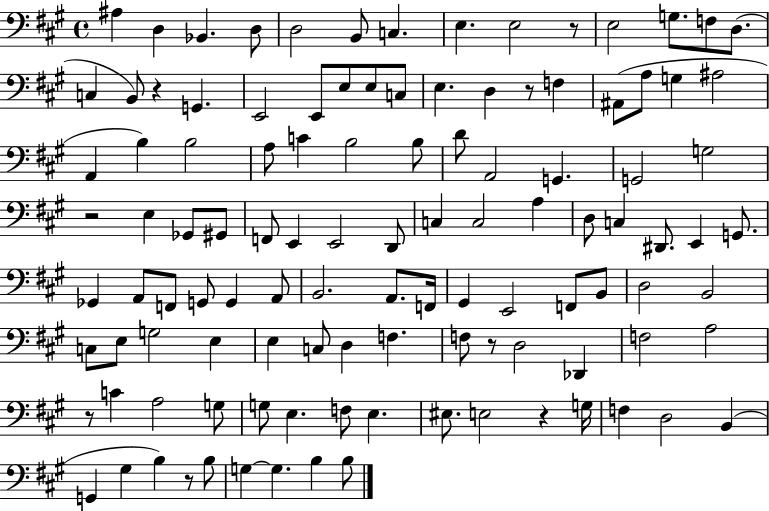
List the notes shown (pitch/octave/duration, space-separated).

A#3/q D3/q Bb2/q. D3/e D3/h B2/e C3/q. E3/q. E3/h R/e E3/h G3/e. F3/e D3/e. C3/q B2/e R/q G2/q. E2/h E2/e E3/e E3/e C3/e E3/q. D3/q R/e F3/q A#2/e A3/e G3/q A#3/h A2/q B3/q B3/h A3/e C4/q B3/h B3/e D4/e A2/h G2/q. G2/h G3/h R/h E3/q Gb2/e G#2/e F2/e E2/q E2/h D2/e C3/q C3/h A3/q D3/e C3/q D#2/e. E2/q G2/e. Gb2/q A2/e F2/e G2/e G2/q A2/e B2/h. A2/e. F2/s G#2/q E2/h F2/e B2/e D3/h B2/h C3/e E3/e G3/h E3/q E3/q C3/e D3/q F3/q. F3/e R/e D3/h Db2/q F3/h A3/h R/e C4/q A3/h G3/e G3/e E3/q. F3/e E3/q. E#3/e. E3/h R/q G3/s F3/q D3/h B2/q G2/q G#3/q B3/q R/e B3/e G3/q G3/q. B3/q B3/e